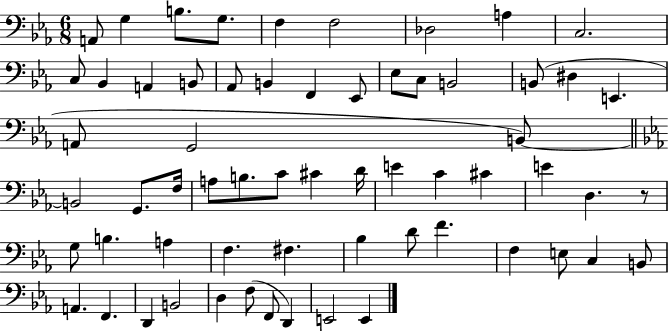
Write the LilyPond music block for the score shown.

{
  \clef bass
  \numericTimeSignature
  \time 6/8
  \key ees \major
  a,8 g4 b8. g8. | f4 f2 | des2 a4 | c2. | \break c8 bes,4 a,4 b,8 | aes,8 b,4 f,4 ees,8 | ees8 c8 b,2 | b,8( dis4 e,4. | \break a,8 g,2 b,8~) | \bar "||" \break \key ees \major b,2 g,8. f16 | a8 b8. c'8 cis'4 d'16 | e'4 c'4 cis'4 | e'4 d4. r8 | \break g8 b4. a4 | f4. fis4. | bes4 d'8 f'4. | f4 e8 c4 b,8 | \break a,4. f,4. | d,4 b,2 | d4 f8( f,8 d,4) | e,2 e,4 | \break \bar "|."
}